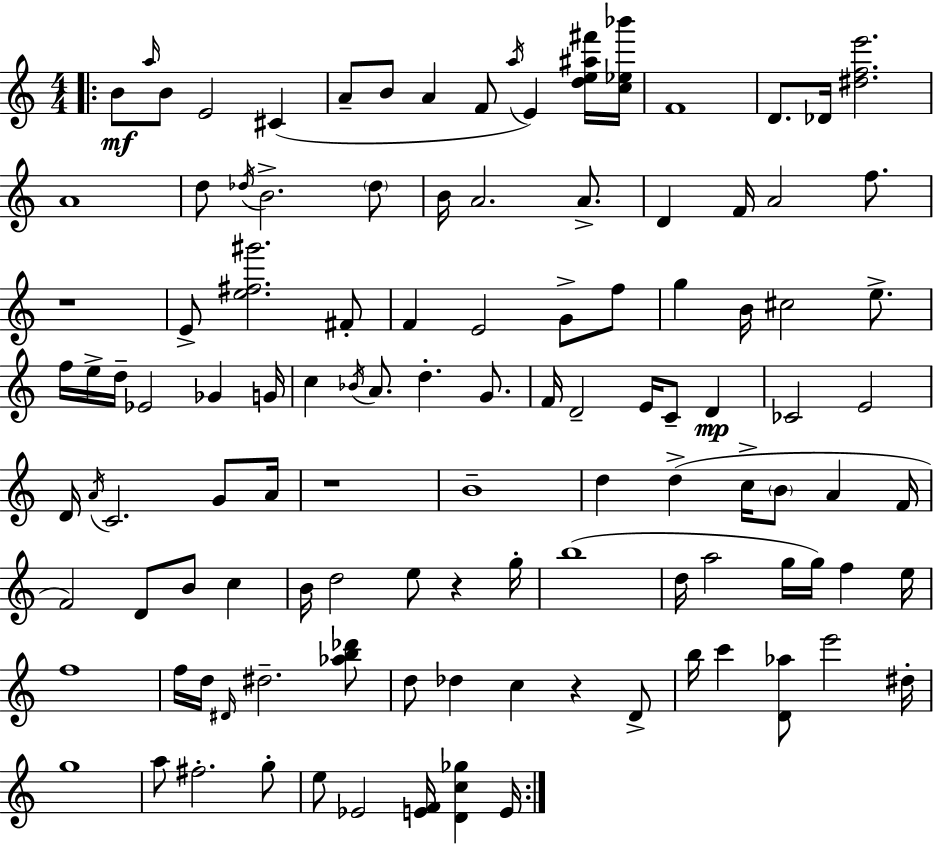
X:1
T:
M:4/4
L:1/8
K:Am
|: !mf!B {a/2} B E4 (^C2 | !tenuto!A B A2 F {/a/2} E2) [de^a^f']/2 [c_e_b']/2 | F8 | D3/2 _D/2 [^dfe']6 |
A8 | d {/_d/2} !accent!B6 _d | B/2 A6 !accent!A3/2 | D2 F/2 A4 f3/2 |
z8 | !accent!E [e^f^g']6 .^F | F2 E4 !accent!G f | g2 B/2 ^c4 !accent!e3/2 |
f/2 !accent!e/2 !tenuto!d/2 _E4 _G2 =G/2 | c2 {/_B/2} A3/2 .d3 G3/2 | F/2 !tenuto!D4 E/2 !tenuto!C !mp!D2 | _C4 E4 |
D/2 {/A/2} C6 G A/2 | z8 | !tenuto!B8 | d2 (!accent!d2 !accent!c/2 B A2 F/2 |
F4) D B c2 | B/2 d4 e z2 .g/2 | (b8 | d/2 a4 g/2 g/2) f2 e/2 |
f8 | f/2 d/2 {^D/2} !tenuto!^d6 [_ab_d'] | d _d2 c2 z2 !accent!=D | b/2 c'2 [D_a] e'4 .^d/2 |
g8 | a .^f6 .g | e _E4 [=EF]/2 [Dc_g]2 =E/2 :|